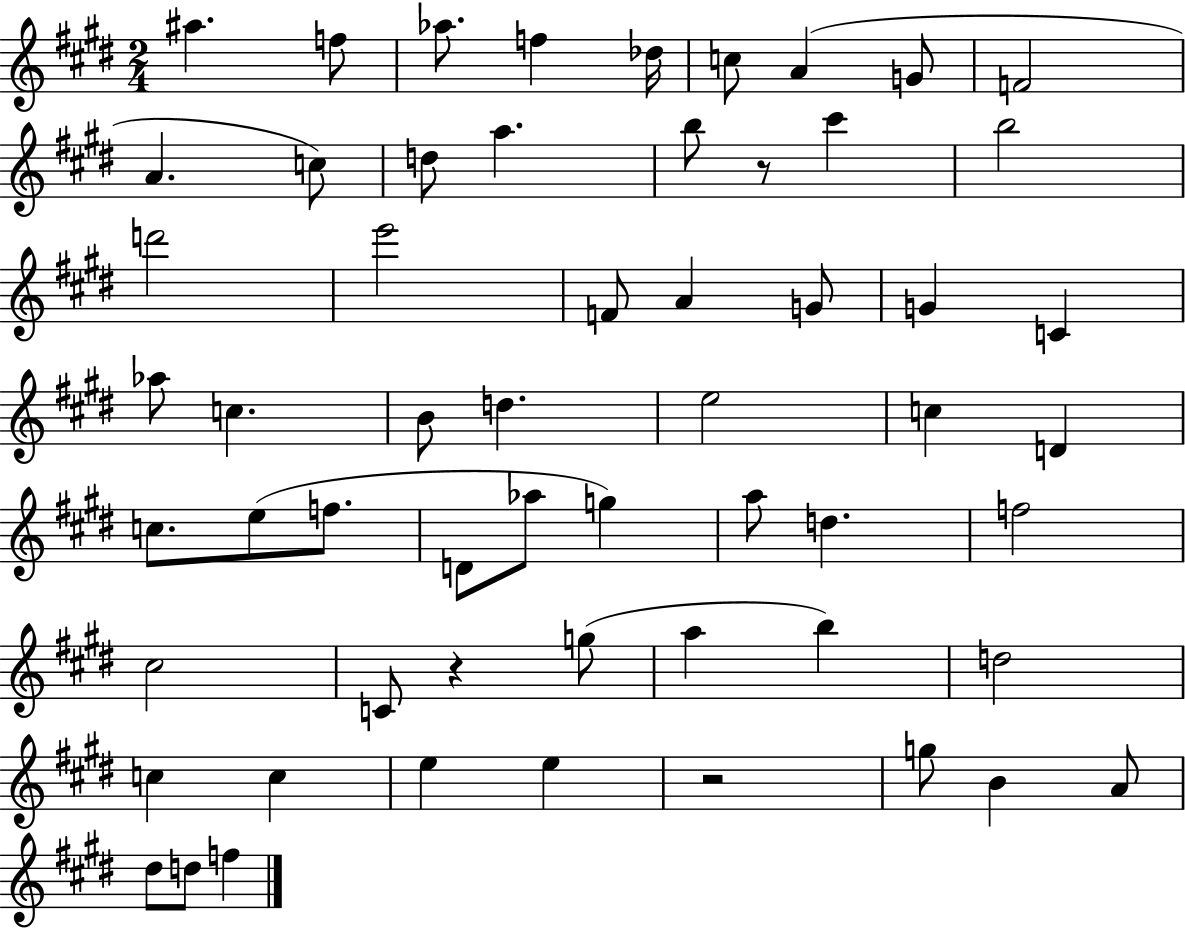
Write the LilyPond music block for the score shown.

{
  \clef treble
  \numericTimeSignature
  \time 2/4
  \key e \major
  ais''4. f''8 | aes''8. f''4 des''16 | c''8 a'4( g'8 | f'2 | \break a'4. c''8) | d''8 a''4. | b''8 r8 cis'''4 | b''2 | \break d'''2 | e'''2 | f'8 a'4 g'8 | g'4 c'4 | \break aes''8 c''4. | b'8 d''4. | e''2 | c''4 d'4 | \break c''8. e''8( f''8. | d'8 aes''8 g''4) | a''8 d''4. | f''2 | \break cis''2 | c'8 r4 g''8( | a''4 b''4) | d''2 | \break c''4 c''4 | e''4 e''4 | r2 | g''8 b'4 a'8 | \break dis''8 d''8 f''4 | \bar "|."
}